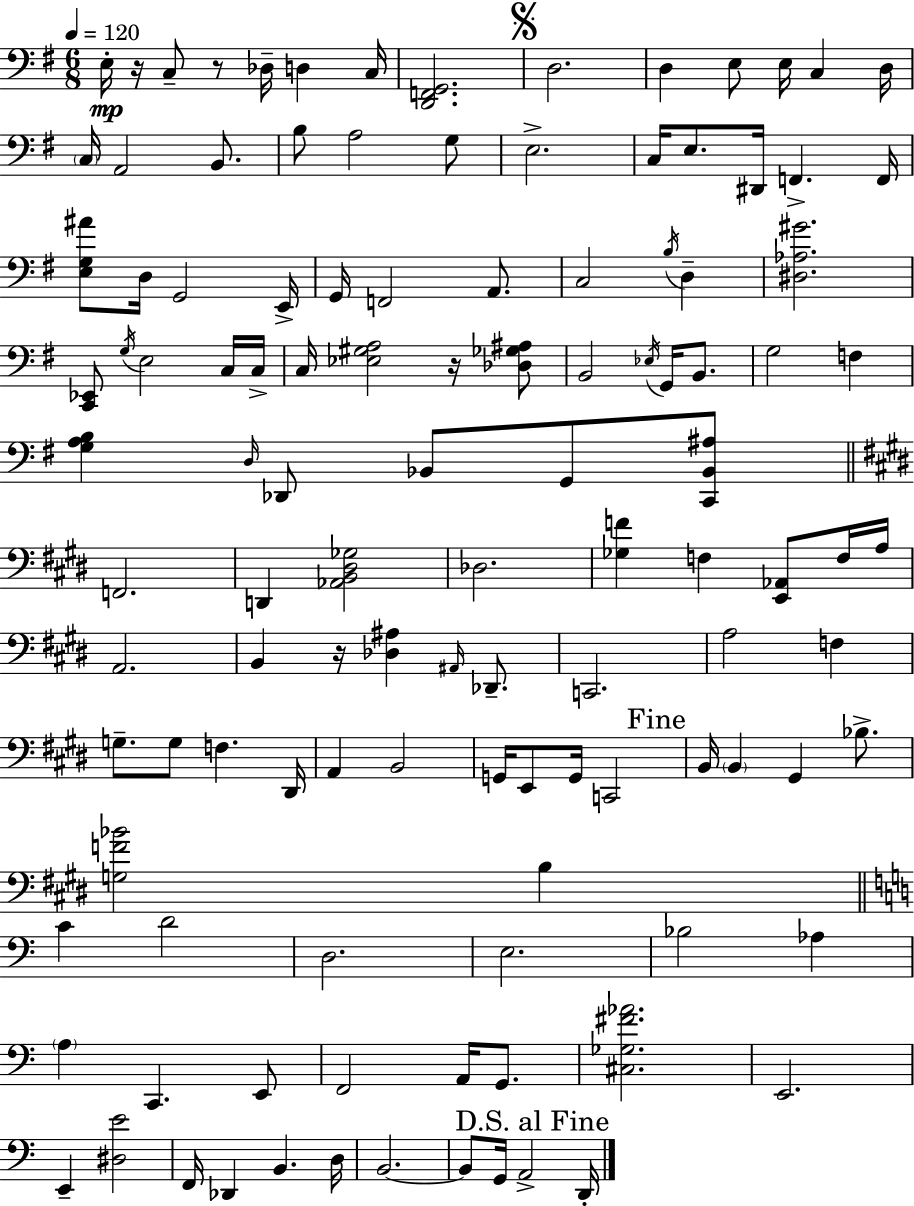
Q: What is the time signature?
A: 6/8